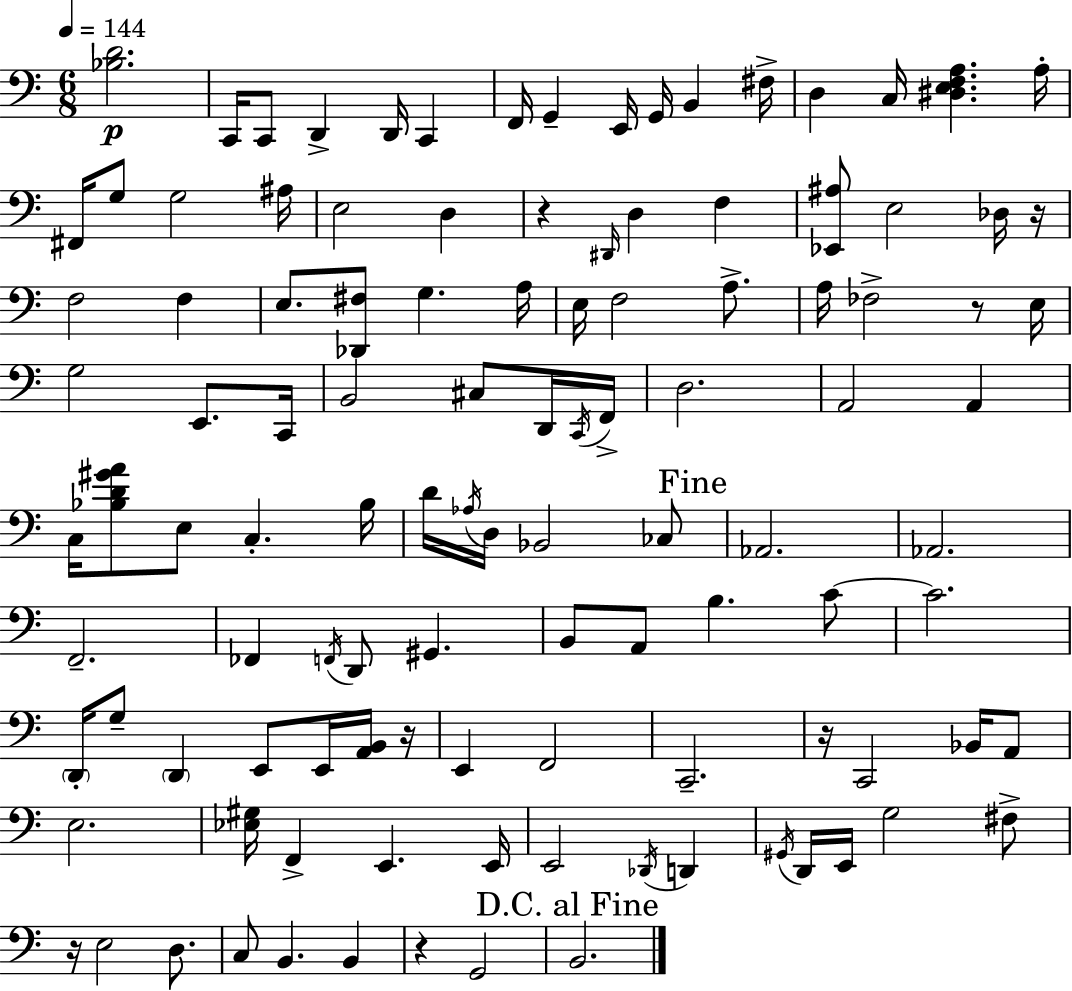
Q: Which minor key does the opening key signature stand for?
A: A minor